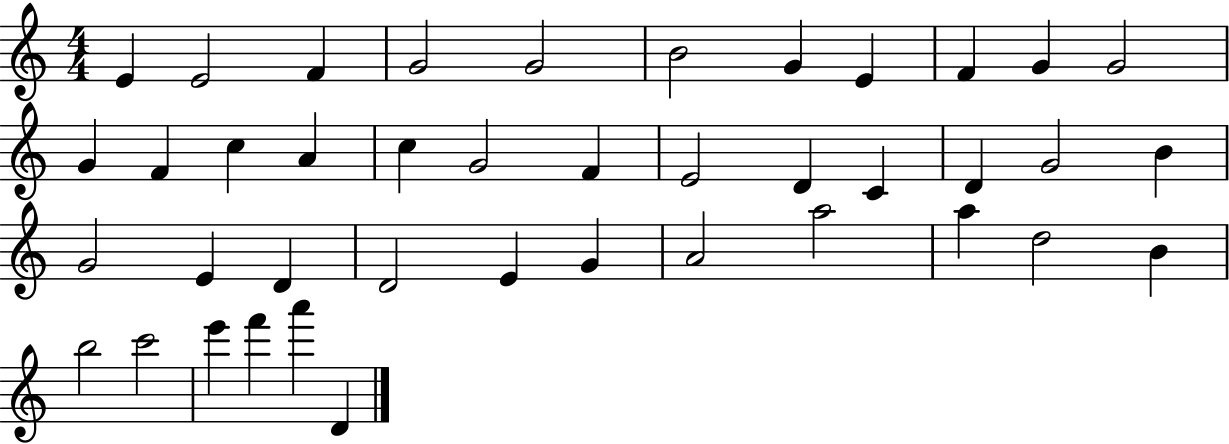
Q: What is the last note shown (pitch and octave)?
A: D4